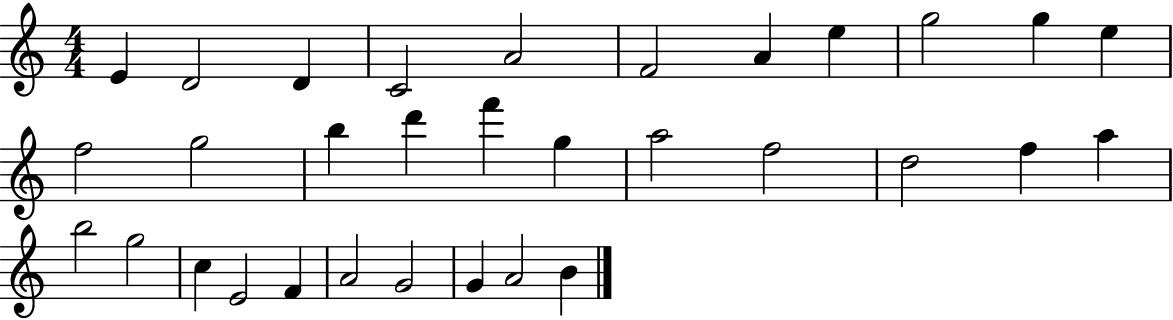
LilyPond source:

{
  \clef treble
  \numericTimeSignature
  \time 4/4
  \key c \major
  e'4 d'2 d'4 | c'2 a'2 | f'2 a'4 e''4 | g''2 g''4 e''4 | \break f''2 g''2 | b''4 d'''4 f'''4 g''4 | a''2 f''2 | d''2 f''4 a''4 | \break b''2 g''2 | c''4 e'2 f'4 | a'2 g'2 | g'4 a'2 b'4 | \break \bar "|."
}